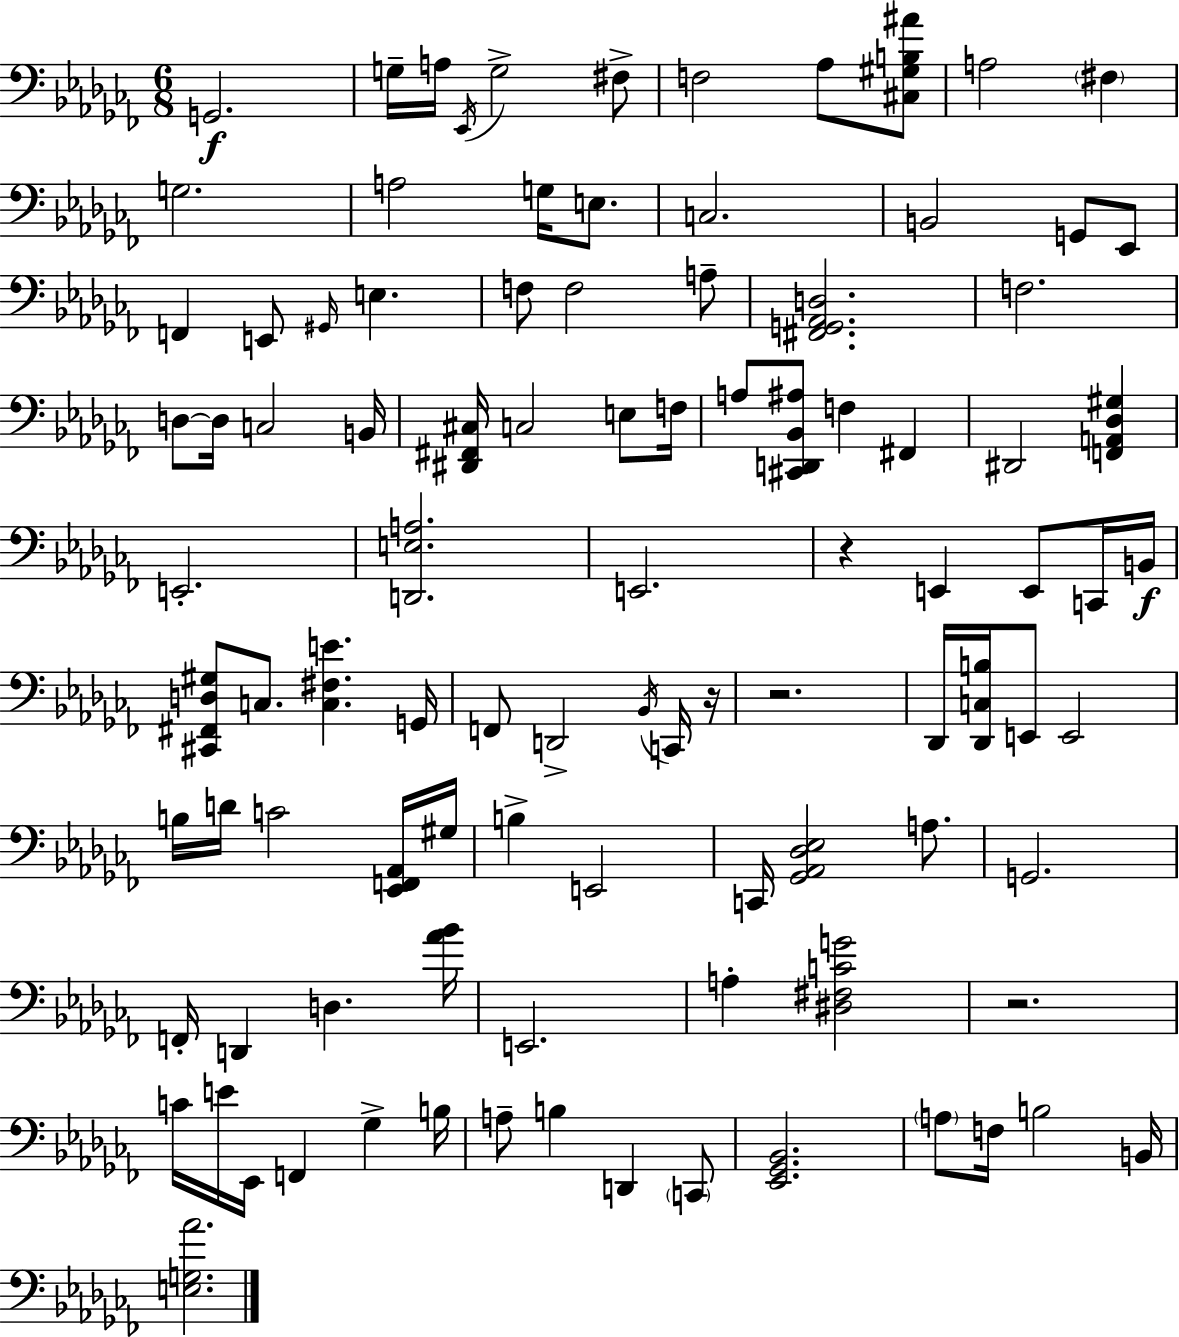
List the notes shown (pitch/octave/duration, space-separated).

G2/h. G3/s A3/s {Eb2/s} G3/h F#3/e F3/h Ab3/e [C#3,G#3,B3,A#4]/e A3/h F#3/q G3/h. A3/h G3/s E3/e. C3/h. B2/h G2/e Eb2/e F2/q E2/e {G#2/s} E3/q. F3/e F3/h A3/e [F#2,G2,Ab2,D3]/h. F3/h. D3/e D3/s C3/h B2/s [D#2,F#2,C#3]/s C3/h E3/e F3/s A3/e [C#2,D2,Bb2,A#3]/e F3/q F#2/q D#2/h [F2,A2,Db3,G#3]/q E2/h. [D2,E3,A3]/h. E2/h. R/q E2/q E2/e C2/s B2/s [C#2,F#2,D3,G#3]/e C3/e. [C3,F#3,E4]/q. G2/s F2/e D2/h {Bb2/s} C2/s R/s R/h. Db2/s [Db2,C3,B3]/s E2/e E2/h B3/s D4/s C4/h [Eb2,F2,Ab2]/s G#3/s B3/q E2/h C2/s [Gb2,Ab2,Db3,Eb3]/h A3/e. G2/h. F2/s D2/q D3/q. [Ab4,Bb4]/s E2/h. A3/q [D#3,F#3,C4,G4]/h R/h. C4/s E4/s Eb2/s F2/q Gb3/q B3/s A3/e B3/q D2/q C2/e [Eb2,Gb2,Bb2]/h. A3/e F3/s B3/h B2/s [E3,G3,Ab4]/h.